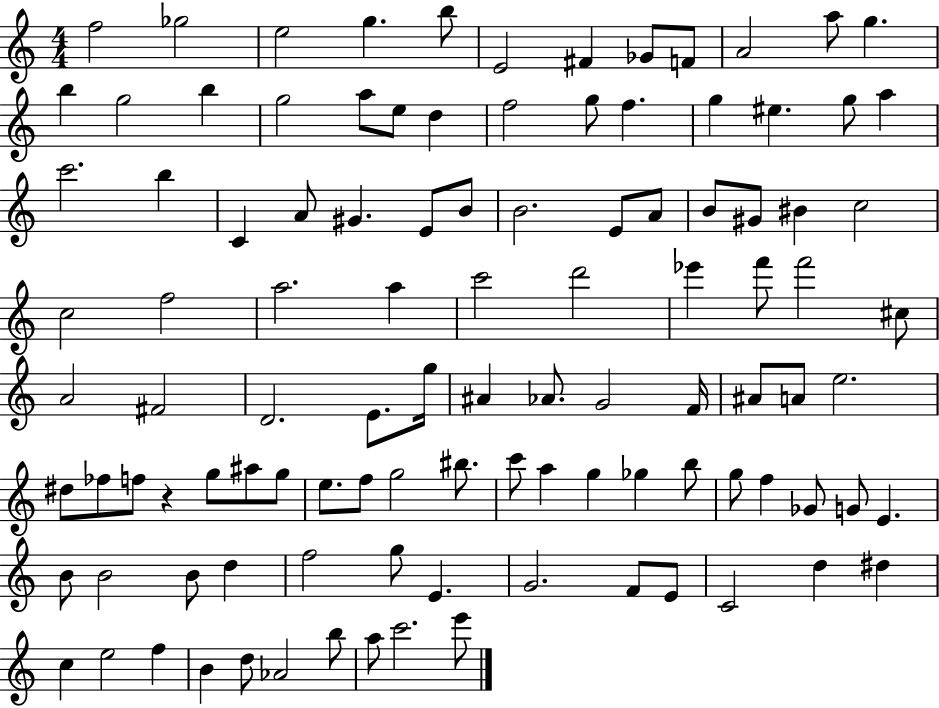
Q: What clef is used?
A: treble